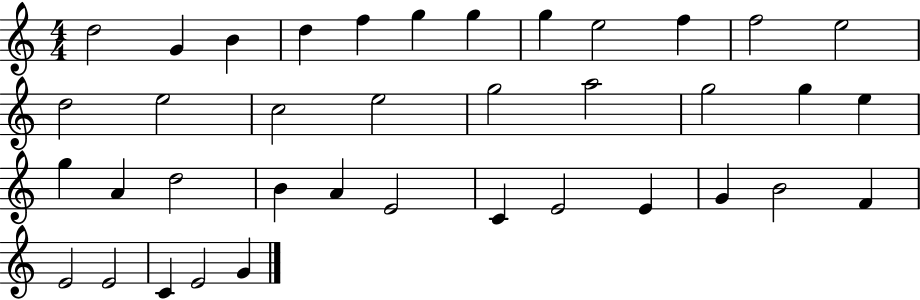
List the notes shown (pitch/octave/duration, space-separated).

D5/h G4/q B4/q D5/q F5/q G5/q G5/q G5/q E5/h F5/q F5/h E5/h D5/h E5/h C5/h E5/h G5/h A5/h G5/h G5/q E5/q G5/q A4/q D5/h B4/q A4/q E4/h C4/q E4/h E4/q G4/q B4/h F4/q E4/h E4/h C4/q E4/h G4/q